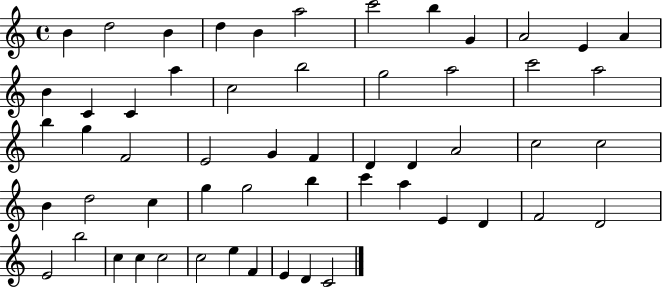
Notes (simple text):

B4/q D5/h B4/q D5/q B4/q A5/h C6/h B5/q G4/q A4/h E4/q A4/q B4/q C4/q C4/q A5/q C5/h B5/h G5/h A5/h C6/h A5/h B5/q G5/q F4/h E4/h G4/q F4/q D4/q D4/q A4/h C5/h C5/h B4/q D5/h C5/q G5/q G5/h B5/q C6/q A5/q E4/q D4/q F4/h D4/h E4/h B5/h C5/q C5/q C5/h C5/h E5/q F4/q E4/q D4/q C4/h